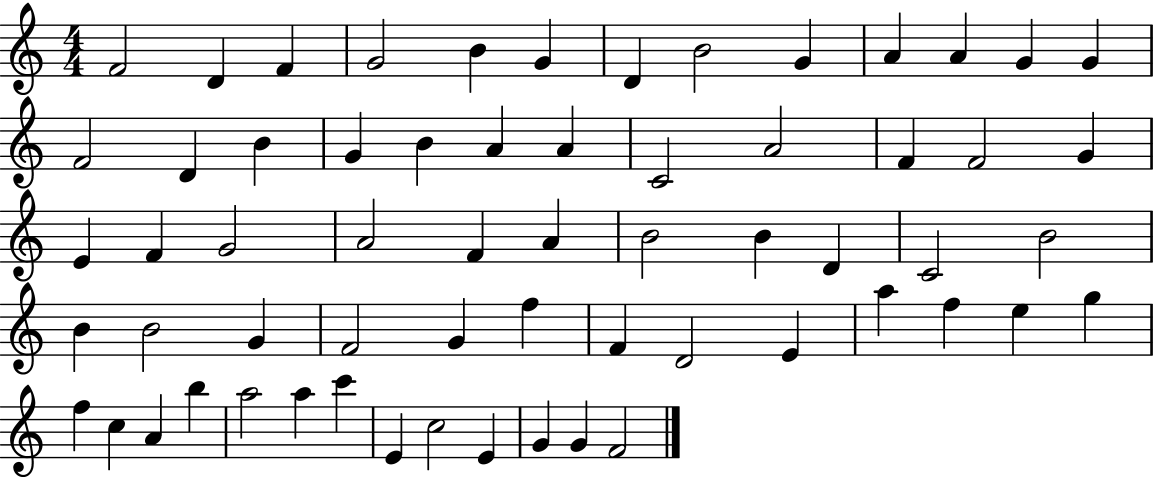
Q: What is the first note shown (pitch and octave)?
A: F4